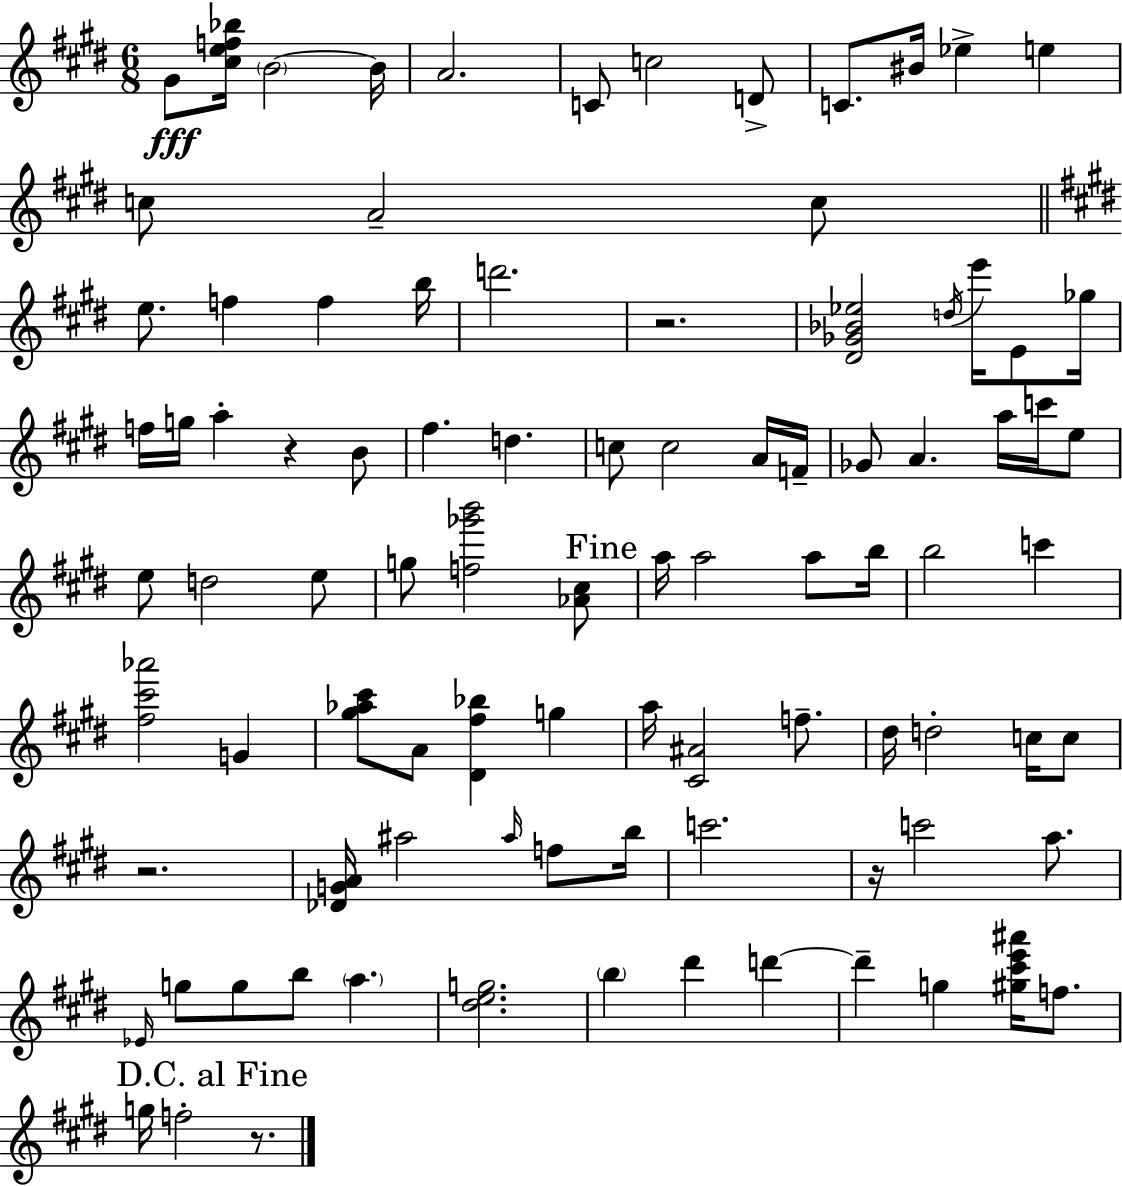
X:1
T:
M:6/8
L:1/8
K:E
!fff!G [ce=f_b]/2 =B4- =B/2 | A6 | =C =c4 !accent!=D | =C3/2 ^B/2 !accent!_e2 =e2 |
=c !tenuto!A4 =c ||
K:E
e3/2 =f2 =f2 b/2 | =d'6 | z6 | [D_G_B_e]4 {/=d/2} =e'/2 =E _g/2 |
=f/2 =g/2 .a2 z2 B | f3 =d3 | =c =c4 A/2 !tenuto!=F/2 | _G A3 a/2 =c'/2 e |
e =d4 e | =g [=f_g'b']4 [_Ac] "^Fine"| a/2 a4 a b/2 | b4 =c'2 |
[fc'_a']4 =G2 | [g_ac'] =A [Df_b]2 =g2 | a/2 [C^A]4 !tenuto!=f3/2 | d/2 .=d4 =c/2 =c |
z6 | [_D=GA]/2 ^a4 {^a/2} =f b/2 | =c'6 | z/2 =c'4 a3/2 |
{_E/2} =g =g b a3 | [de=g]6 | b2 d'2 =d'2- | !tenuto!=d'2 =g2 [^gc'e'^a']/2 =f3/2 |
=g/2 .=f4 z3/2 "^D.C. al Fine"|]